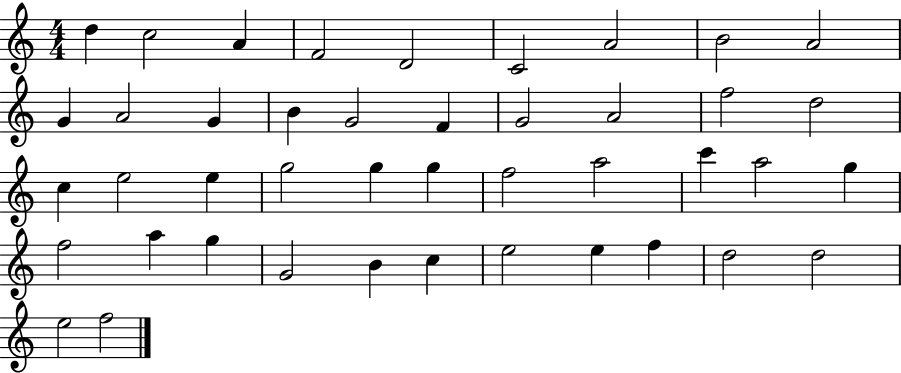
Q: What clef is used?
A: treble